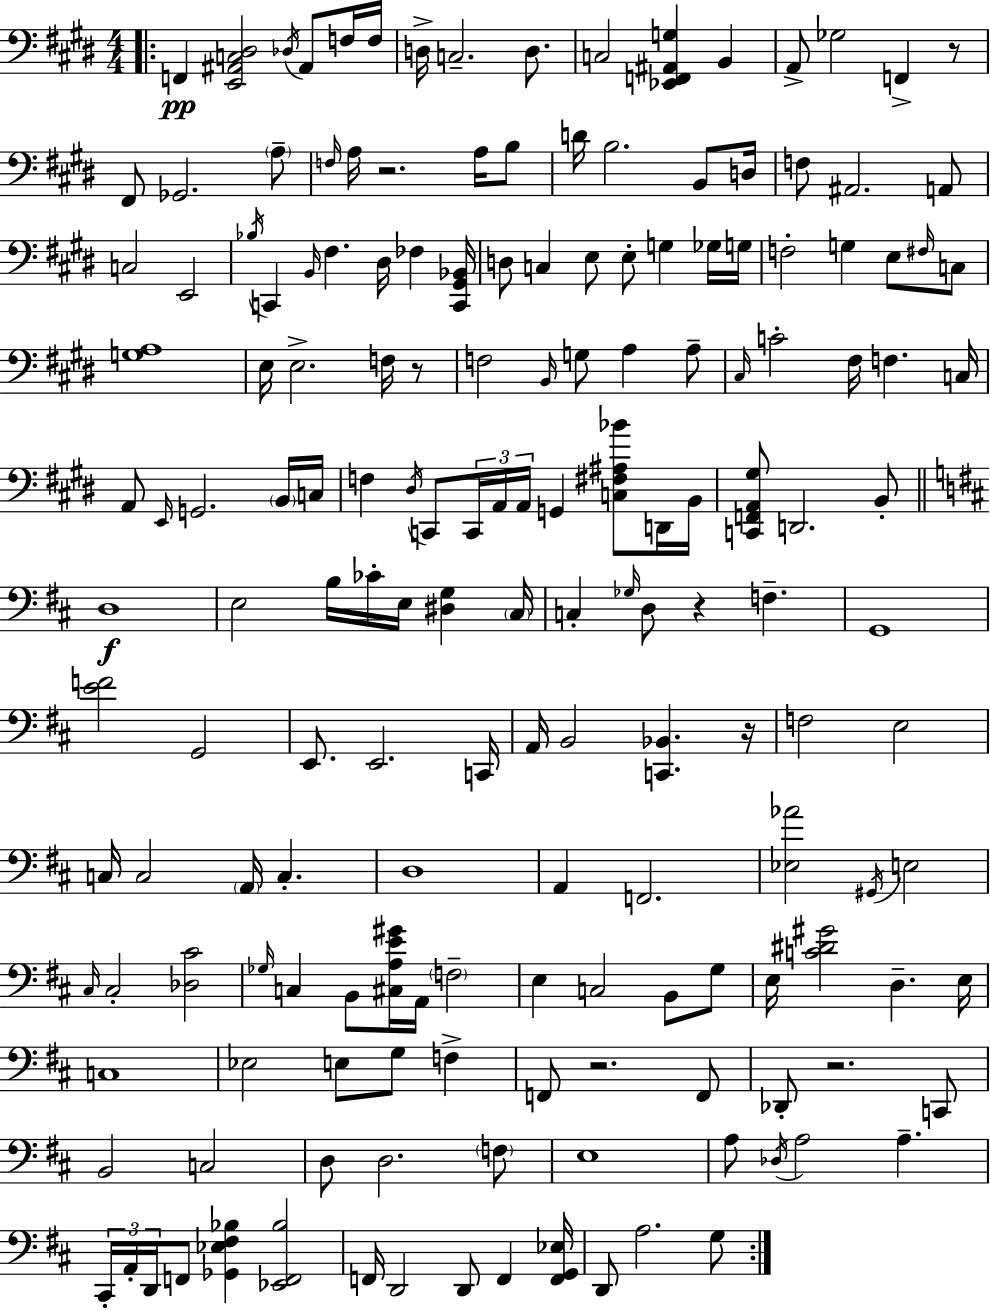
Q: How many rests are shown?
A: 7